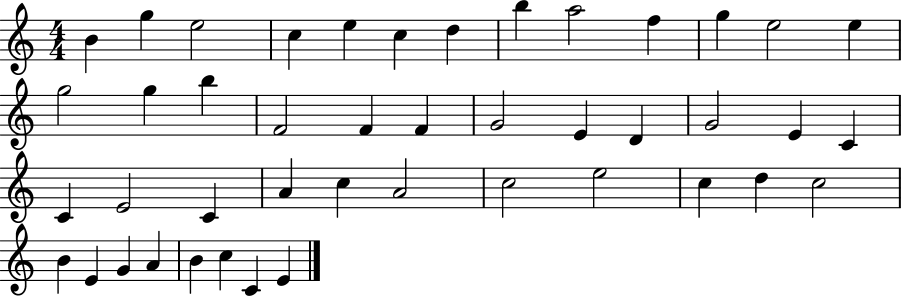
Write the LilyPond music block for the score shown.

{
  \clef treble
  \numericTimeSignature
  \time 4/4
  \key c \major
  b'4 g''4 e''2 | c''4 e''4 c''4 d''4 | b''4 a''2 f''4 | g''4 e''2 e''4 | \break g''2 g''4 b''4 | f'2 f'4 f'4 | g'2 e'4 d'4 | g'2 e'4 c'4 | \break c'4 e'2 c'4 | a'4 c''4 a'2 | c''2 e''2 | c''4 d''4 c''2 | \break b'4 e'4 g'4 a'4 | b'4 c''4 c'4 e'4 | \bar "|."
}